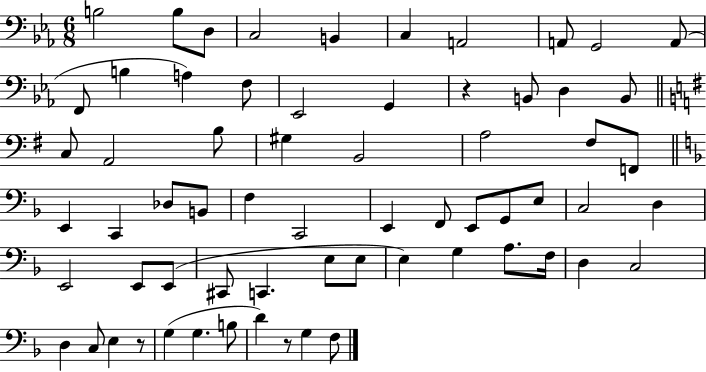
{
  \clef bass
  \numericTimeSignature
  \time 6/8
  \key ees \major
  b2 b8 d8 | c2 b,4 | c4 a,2 | a,8 g,2 a,8( | \break f,8 b4 a4) f8 | ees,2 g,4 | r4 b,8 d4 b,8 | \bar "||" \break \key g \major c8 a,2 b8 | gis4 b,2 | a2 fis8 f,8 | \bar "||" \break \key d \minor e,4 c,4 des8 b,8 | f4 c,2 | e,4 f,8 e,8 g,8 e8 | c2 d4 | \break e,2 e,8 e,8( | cis,8 c,4. e8 e8 | e4) g4 a8. f16 | d4 c2 | \break d4 c8 e4 r8 | g4( g4. b8 | d'4) r8 g4 f8 | \bar "|."
}